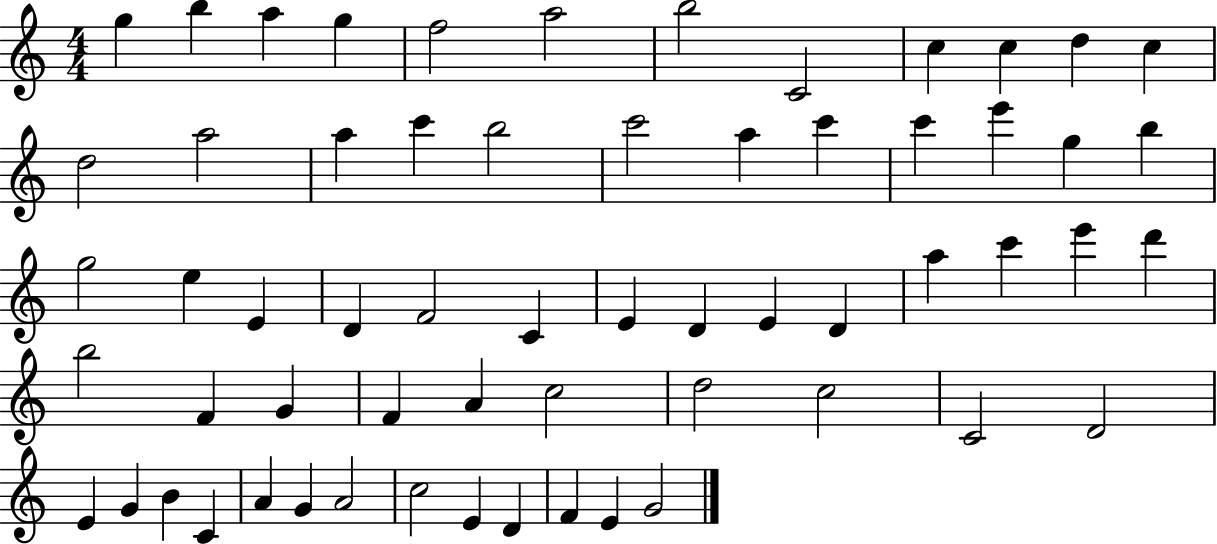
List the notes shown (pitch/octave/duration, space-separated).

G5/q B5/q A5/q G5/q F5/h A5/h B5/h C4/h C5/q C5/q D5/q C5/q D5/h A5/h A5/q C6/q B5/h C6/h A5/q C6/q C6/q E6/q G5/q B5/q G5/h E5/q E4/q D4/q F4/h C4/q E4/q D4/q E4/q D4/q A5/q C6/q E6/q D6/q B5/h F4/q G4/q F4/q A4/q C5/h D5/h C5/h C4/h D4/h E4/q G4/q B4/q C4/q A4/q G4/q A4/h C5/h E4/q D4/q F4/q E4/q G4/h